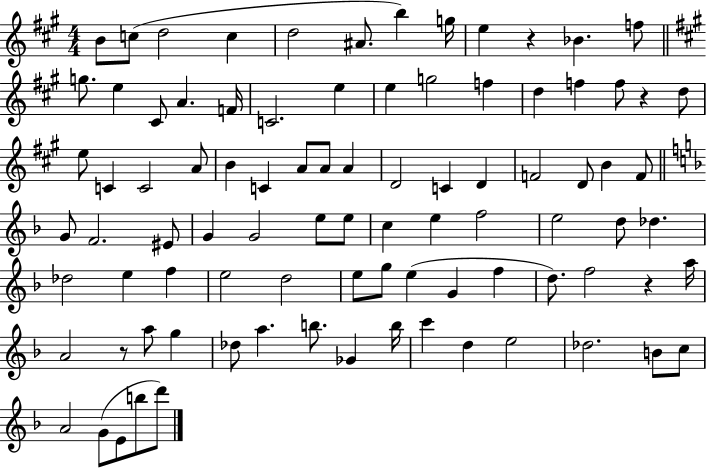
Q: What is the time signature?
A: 4/4